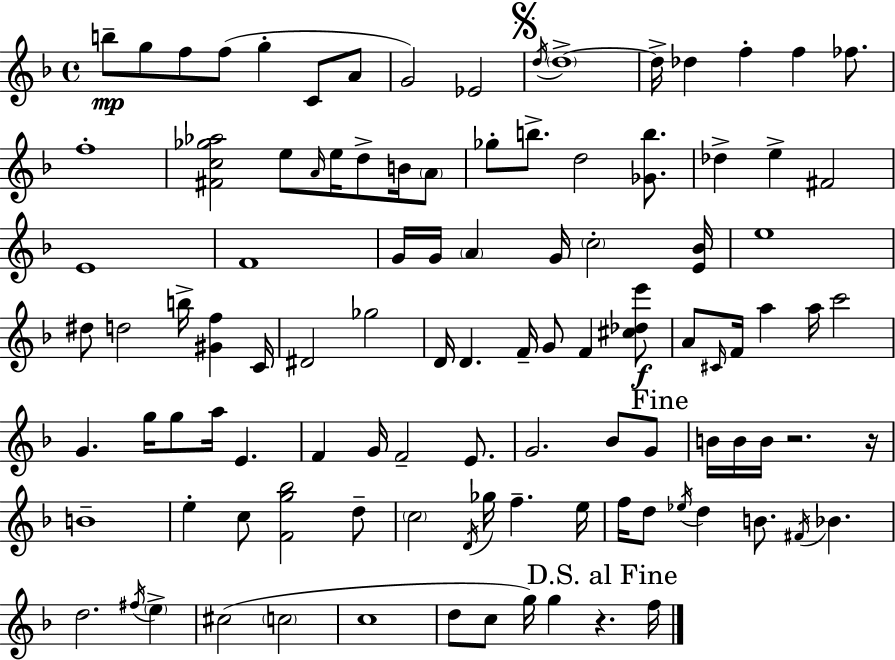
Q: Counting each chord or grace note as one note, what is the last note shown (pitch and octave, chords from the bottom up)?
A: F5